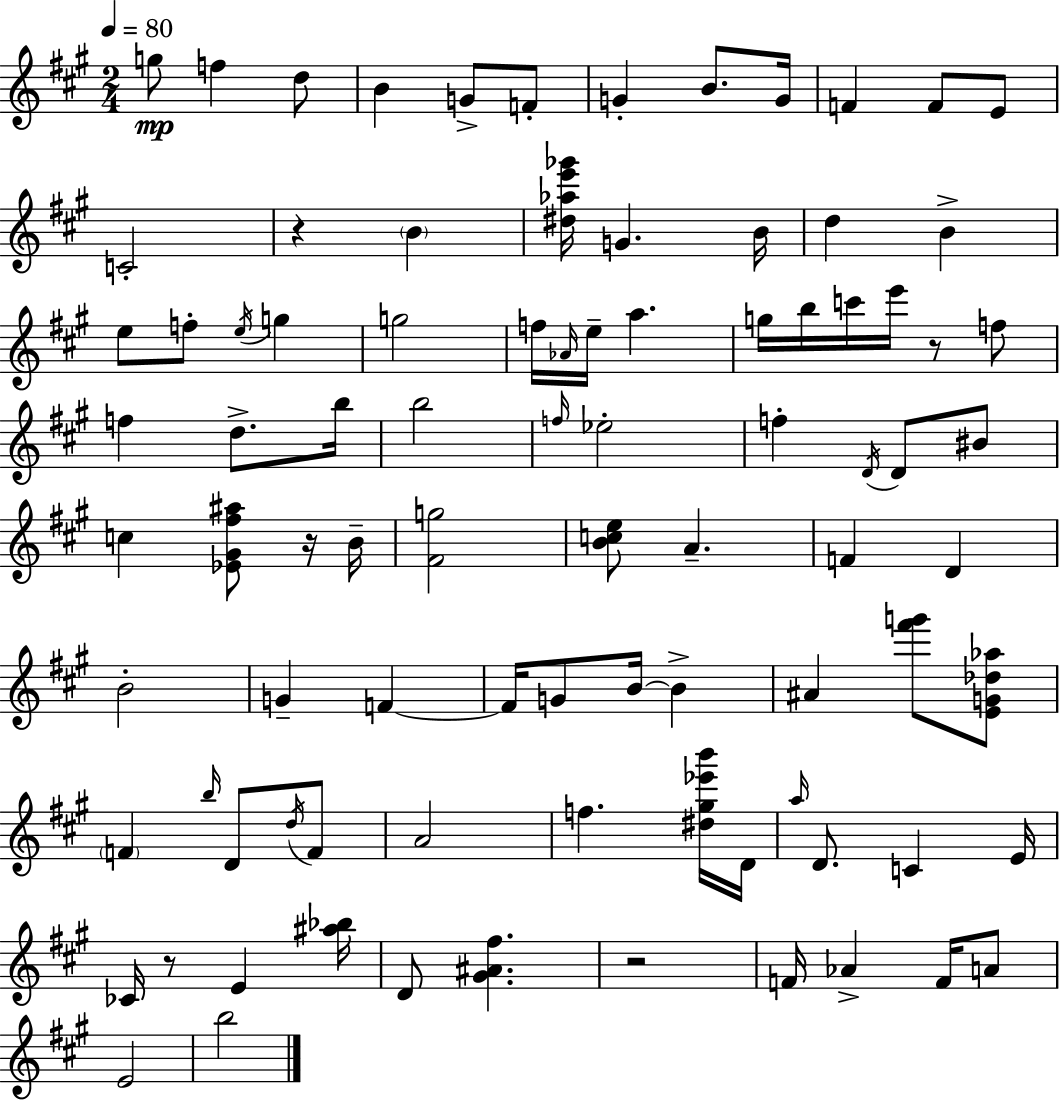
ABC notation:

X:1
T:
M:2/4
L:1/8
Q:1/4=80
K:A
!mp!=g =f2 d | B2 !accent!=G .=F | .=G2 B3/2 =G/2 | =F2 =F E |
.=C4 | z2 B2 | [^d_ae'_g']/2 =G3 B/2 | d2 !accent!B2 |
e .=f {/e/2} =g2 | =g4 | =f/2 {_A/2} !tenuto!e/2 =a3 | =g/2 b/2 =c'/2 e'/2 z =f |
=f2 !accent!d3/2 b/2 | b4 | {=f/2} ._e4 | .=f2 {/D/2} D ^B |
=c2 [_EGf^a] z/2 !tenuto!B/2 | [F=g]4 | [B=ce] !tenuto!A3 | =F2 D2 |
.B4 | !tenuto!=G2 =F2- | =F/2 =G B/2- !accent!B2 | ^A2 [f'=g'] [E=G_d_a] |
=F2 {b/2} D {/d/2} =F | A4 | =f3 [^dg_e'b']/2 =D/2 | {a/2} D3/2 =C2 E/2 |
_C/2 z E2 [^a_b]/2 | D [G^Af]3 | z4 | =F/2 !accent!_A2 =F/2 =A |
E4 | b4 |]